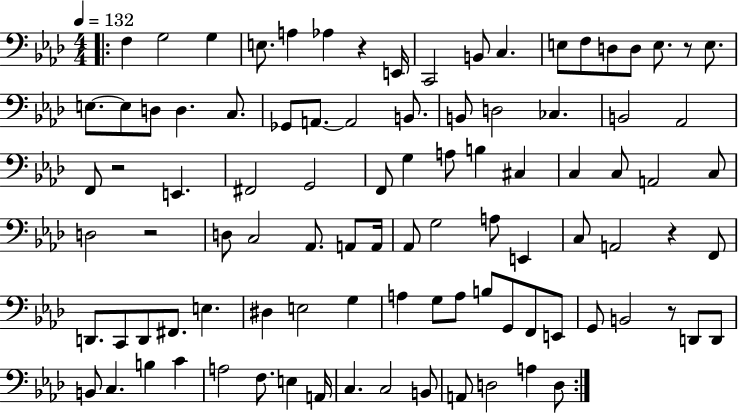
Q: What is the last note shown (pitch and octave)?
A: D3